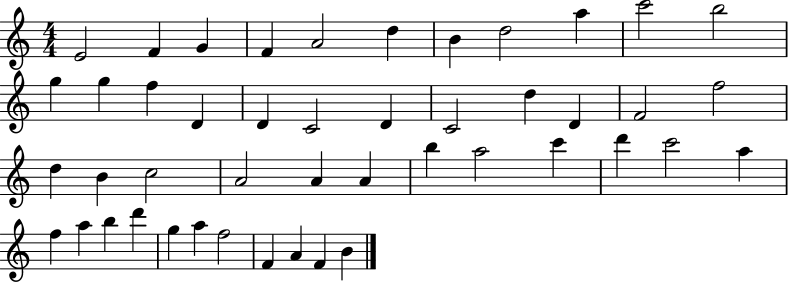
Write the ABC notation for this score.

X:1
T:
M:4/4
L:1/8
K:C
E4 F2 G2 | F2 A4 d2 | B2 d4 a2 | c'4 b4 |
g2 g2 f2 D2 | D2 C4 D2 | C4 d2 D2 | F4 f4 |
d2 B2 c4 | A4 A2 A2 | b2 a4 c'2 | d'2 c'4 a2 |
f2 a2 b2 d'2 | g2 a2 f4 | F2 A2 F2 B2 |]